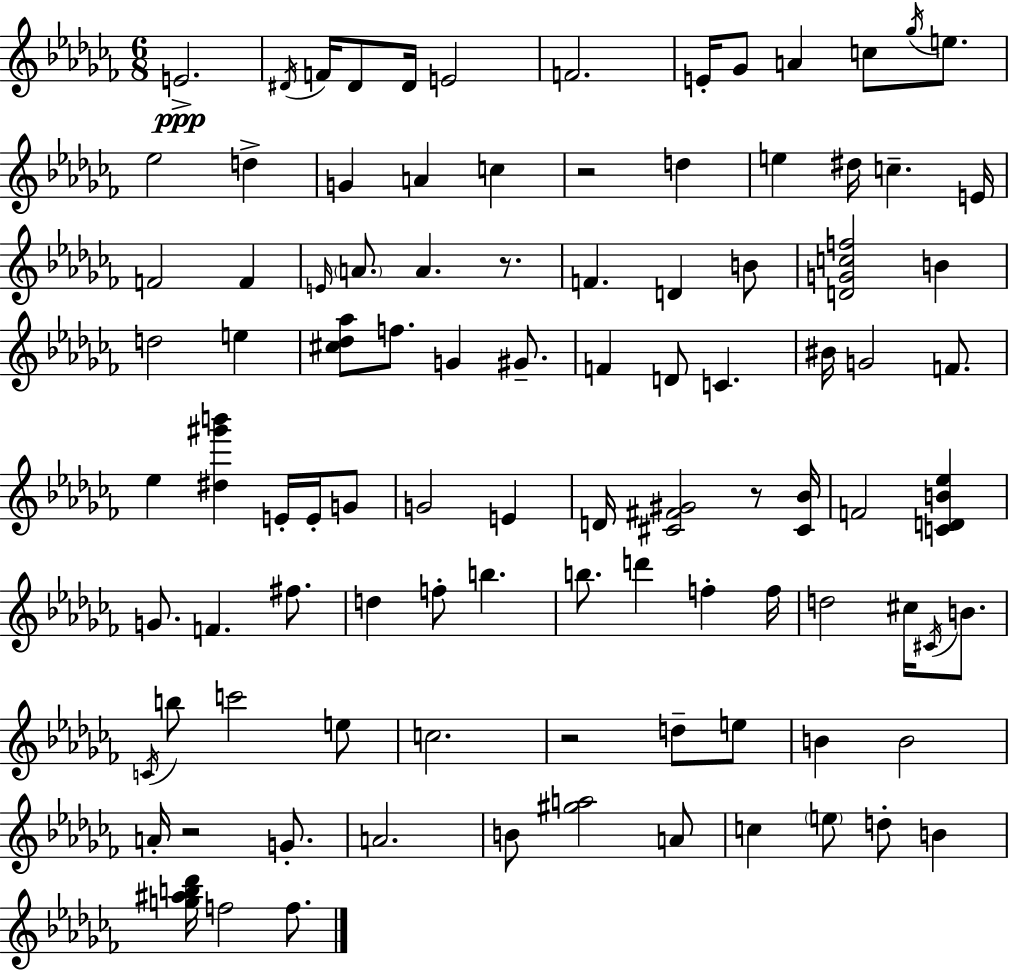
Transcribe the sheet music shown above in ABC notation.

X:1
T:
M:6/8
L:1/8
K:Abm
!ppp!!accent!=E6 | {/^D/2} =F/2 ^D ^D/2 =E4 | =F6 | .=E/2 G =A2 =c {/g/2} =e3/2 |
e4 !accent!=d2 | =G2 =A2 =c2 | z4 =d2 | =e2 ^d/2 !tenuto!=c3 =E/2 |
=F4 =F2 | {=E/2} =A3/2 =A3 z3/2 | =F3 =D2 =B | [=D=G=c=f]4 =B2 |
=d4 =e2 | [^cda] =f3/2 =G2 !tenuto!^G3/2 | =F2 =D =C3 | ^B/2 =G4 =F3/2 |
e2 [^d^g'=b']2 .=E/2 .=E/2 =G | =G4 =E2 | =D/2 [^C^F^G]4 z [^CB]/2 | =F4 [=C=D=Be]2 |
=G3/2 =F3 ^f3/2 | =d2 .=f =b3 | =b3/2 =d'2 .=f2 =f/2 | =d4 ^c/2 {/^C/2} =B3/2 |
{/=C/2} =b =c'4 =e | =c6 | z4 !tenuto!=d =e | =B2 =B4 |
.=A/2 z4 .=G3/2 | =A6 | =B [^g=a]4 =A | =c2 =e .=d =B2 |
[=g^a=bd']/2 =f4 =f3/2 |]